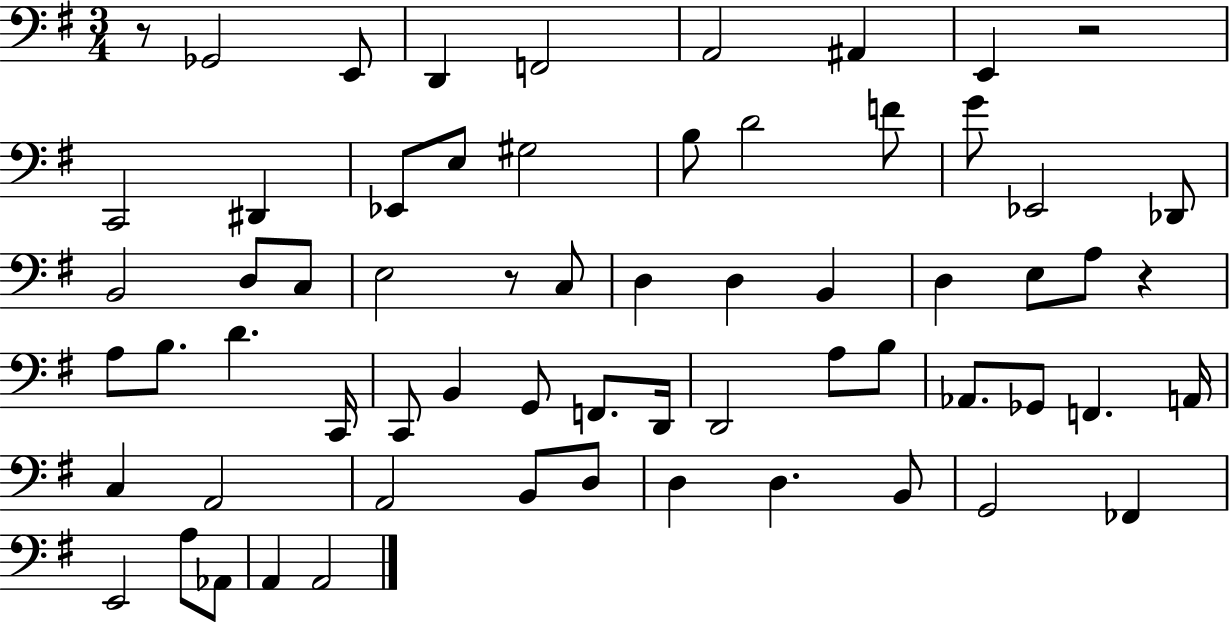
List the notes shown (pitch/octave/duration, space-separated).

R/e Gb2/h E2/e D2/q F2/h A2/h A#2/q E2/q R/h C2/h D#2/q Eb2/e E3/e G#3/h B3/e D4/h F4/e G4/e Eb2/h Db2/e B2/h D3/e C3/e E3/h R/e C3/e D3/q D3/q B2/q D3/q E3/e A3/e R/q A3/e B3/e. D4/q. C2/s C2/e B2/q G2/e F2/e. D2/s D2/h A3/e B3/e Ab2/e. Gb2/e F2/q. A2/s C3/q A2/h A2/h B2/e D3/e D3/q D3/q. B2/e G2/h Fb2/q E2/h A3/e Ab2/e A2/q A2/h